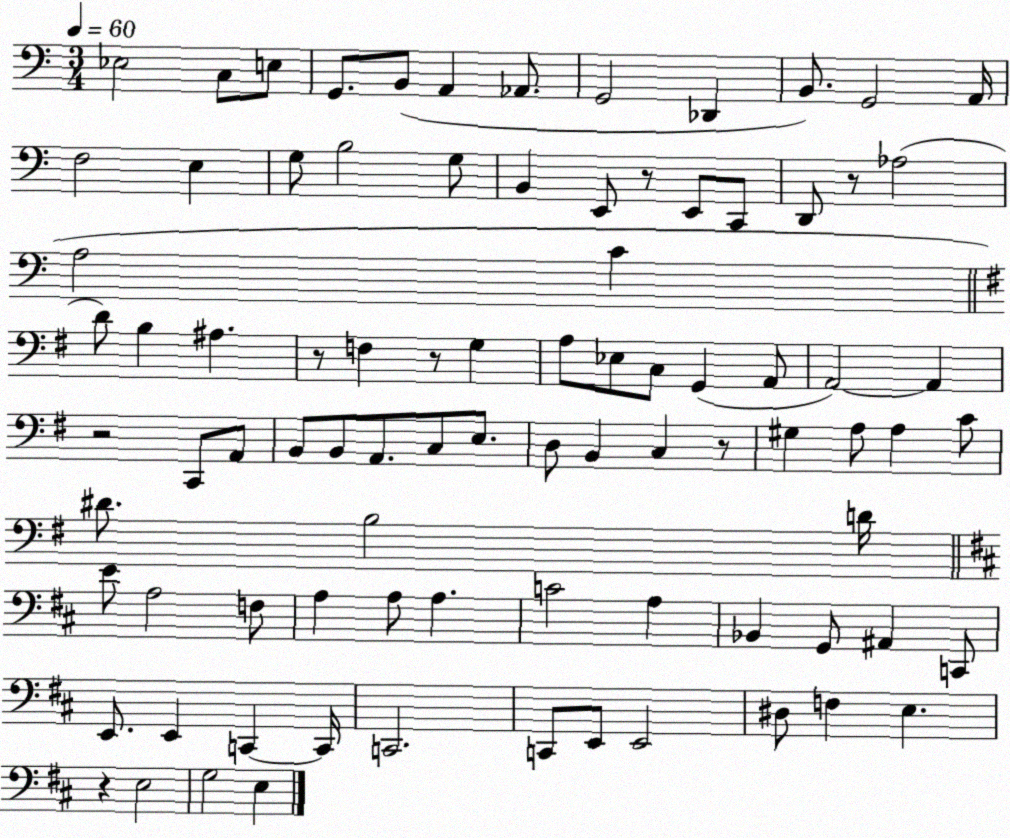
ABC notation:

X:1
T:
M:3/4
L:1/8
Q:1/4=60
K:C clef=bass
_E,4 C, =E, | G,,3/2 (B,, A,,2 _A,,3/2 | G,,4 _D,,2 | B,,3/2) G,,4 A,,/2 |
F,4 E,2 | G, B,4 G, | B,,2 E,, z E,, C,, | D,, z (_A,4 |
A,4 C2 ||
K:Em clef=bass
D) B,2 ^A,3 | z =F,2 z G,2 | A, _E, C, (G,,2 A,, | A,,4-) A,,2 |
z4 C,, A,, | B,, B,, A,,3/2 C, E,3/2 | D, B,,2 C,2 z | ^G,2 A, A,2 C |
^D3/2 B,4 =D/2 ||
K:D clef=bass
E A,4 =F, | A,2 A, A,3 | =C4 A,2 | _B,,2 G,, ^A,,2 =C,, |
E,,3/2 E,,2 =C,,2- =C,,/2 | =C,,6 | =C,, E,, E,,4 | ^D, =F,2 E,3 |
z2 E,4 | G,4 E,2 |]